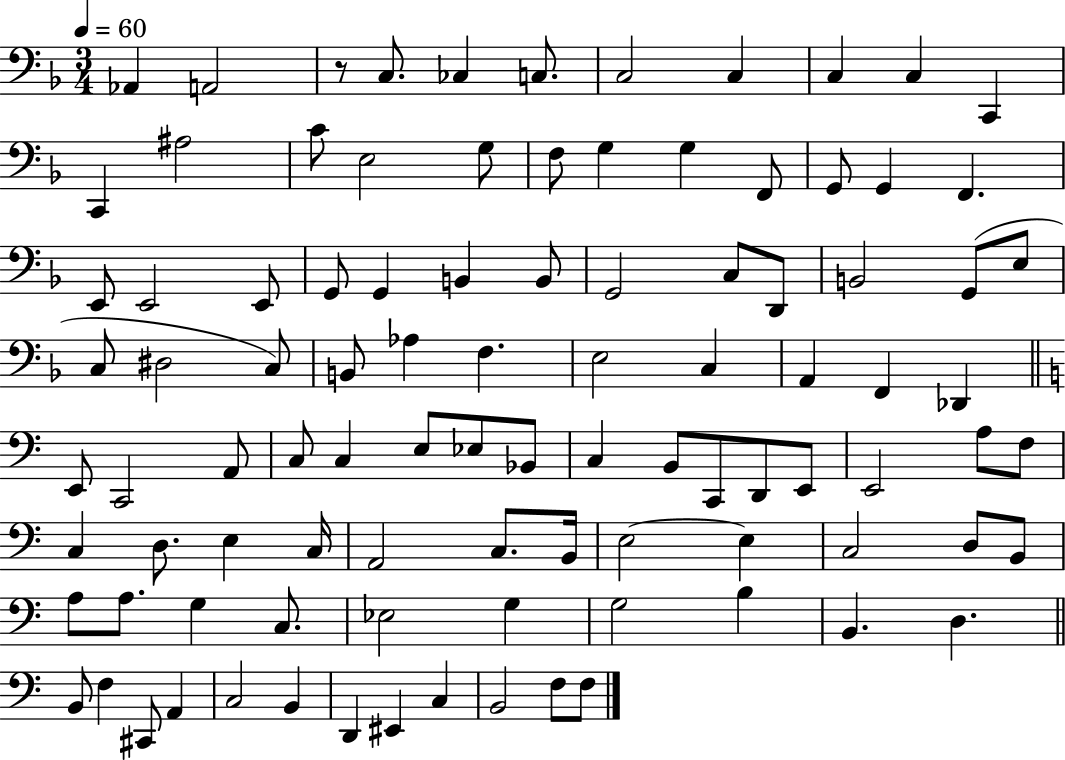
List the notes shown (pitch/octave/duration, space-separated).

Ab2/q A2/h R/e C3/e. Cb3/q C3/e. C3/h C3/q C3/q C3/q C2/q C2/q A#3/h C4/e E3/h G3/e F3/e G3/q G3/q F2/e G2/e G2/q F2/q. E2/e E2/h E2/e G2/e G2/q B2/q B2/e G2/h C3/e D2/e B2/h G2/e E3/e C3/e D#3/h C3/e B2/e Ab3/q F3/q. E3/h C3/q A2/q F2/q Db2/q E2/e C2/h A2/e C3/e C3/q E3/e Eb3/e Bb2/e C3/q B2/e C2/e D2/e E2/e E2/h A3/e F3/e C3/q D3/e. E3/q C3/s A2/h C3/e. B2/s E3/h E3/q C3/h D3/e B2/e A3/e A3/e. G3/q C3/e. Eb3/h G3/q G3/h B3/q B2/q. D3/q. B2/e F3/q C#2/e A2/q C3/h B2/q D2/q E#2/q C3/q B2/h F3/e F3/e